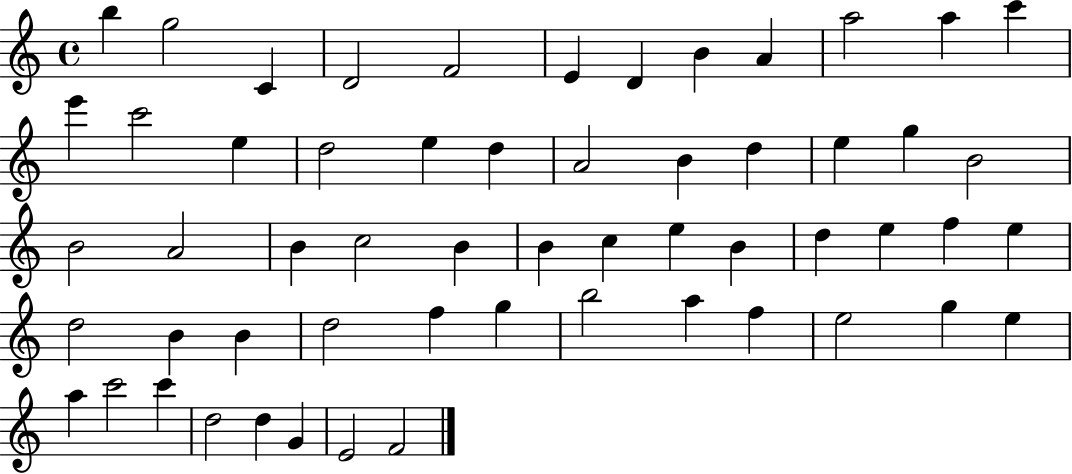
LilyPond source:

{
  \clef treble
  \time 4/4
  \defaultTimeSignature
  \key c \major
  b''4 g''2 c'4 | d'2 f'2 | e'4 d'4 b'4 a'4 | a''2 a''4 c'''4 | \break e'''4 c'''2 e''4 | d''2 e''4 d''4 | a'2 b'4 d''4 | e''4 g''4 b'2 | \break b'2 a'2 | b'4 c''2 b'4 | b'4 c''4 e''4 b'4 | d''4 e''4 f''4 e''4 | \break d''2 b'4 b'4 | d''2 f''4 g''4 | b''2 a''4 f''4 | e''2 g''4 e''4 | \break a''4 c'''2 c'''4 | d''2 d''4 g'4 | e'2 f'2 | \bar "|."
}